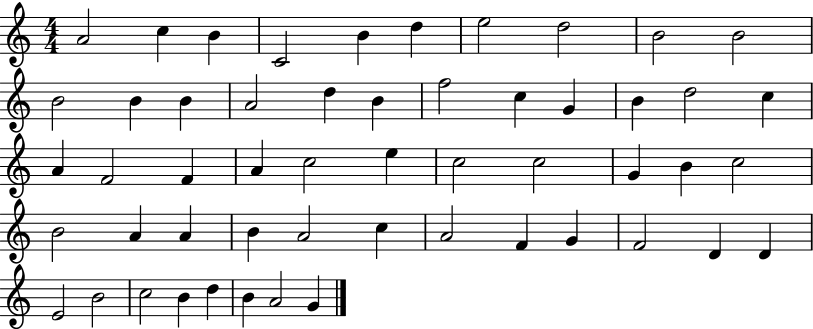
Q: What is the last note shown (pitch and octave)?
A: G4